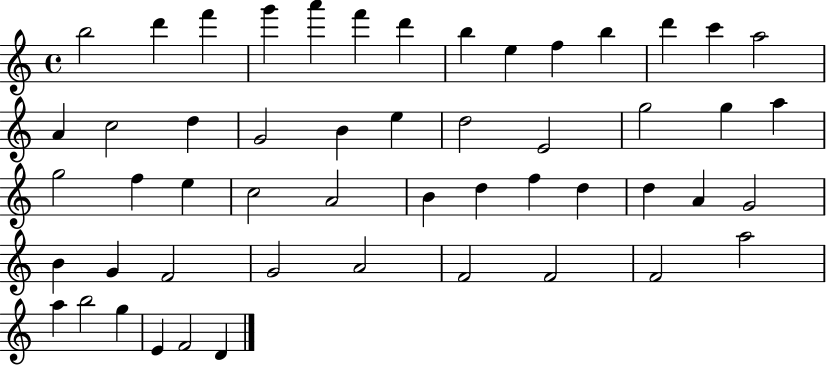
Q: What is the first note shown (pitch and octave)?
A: B5